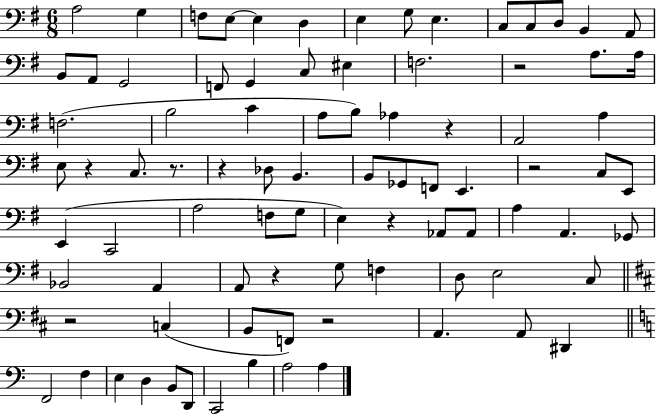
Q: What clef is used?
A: bass